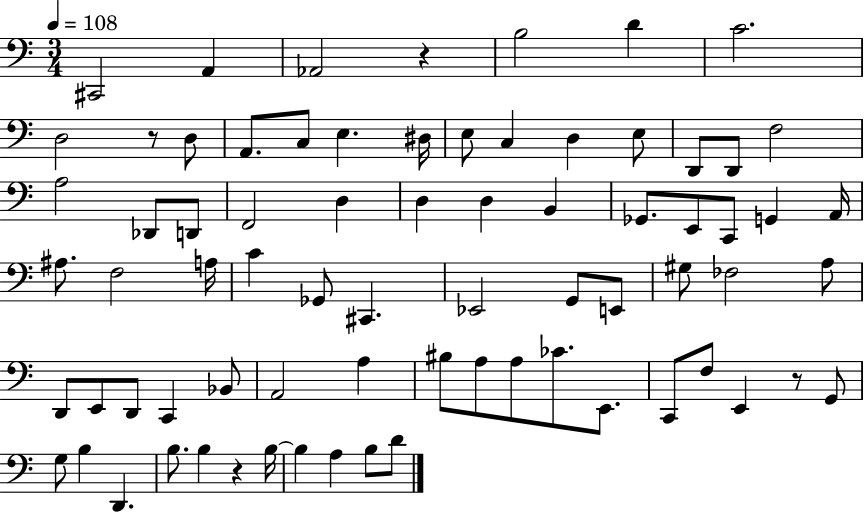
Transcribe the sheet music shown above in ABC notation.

X:1
T:
M:3/4
L:1/8
Q:1/4=108
K:C clef=bass
^C,,4 A,,2 | _A,,4 z2 | B,4 D2 | C6 |
D,4 z D, | A,,3/2 C, E,3 ^D,/2 | E, C,2 D,2 E, | D,, D,, F,4 |
A,4 _D,, =D,, | F,,4 D,2 | D,2 D,2 B,,2 | _G,,3/2 E,, C,, =G,,2 A,,/2 |
^A,3/2 F,4 =A,/2 | C2 _G,, ^C,,3 | _E,,4 G,, =E,, | ^G, _F,4 A, |
D,, E,, D,, C,,2 _B,, | A,,4 A,2 | ^B, A, A, _C3/2 E,,3/2 | C,, F, E,,2 z G,, |
G, B,2 D,,3 | B,3/2 B,2 z2 B,/2- | B,2 A,2 B, D |]